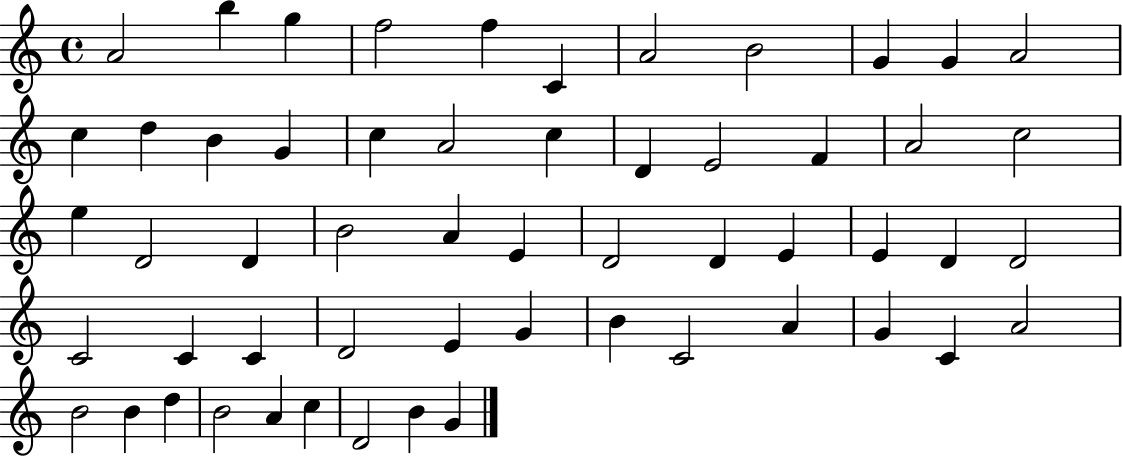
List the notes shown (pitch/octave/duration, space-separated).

A4/h B5/q G5/q F5/h F5/q C4/q A4/h B4/h G4/q G4/q A4/h C5/q D5/q B4/q G4/q C5/q A4/h C5/q D4/q E4/h F4/q A4/h C5/h E5/q D4/h D4/q B4/h A4/q E4/q D4/h D4/q E4/q E4/q D4/q D4/h C4/h C4/q C4/q D4/h E4/q G4/q B4/q C4/h A4/q G4/q C4/q A4/h B4/h B4/q D5/q B4/h A4/q C5/q D4/h B4/q G4/q